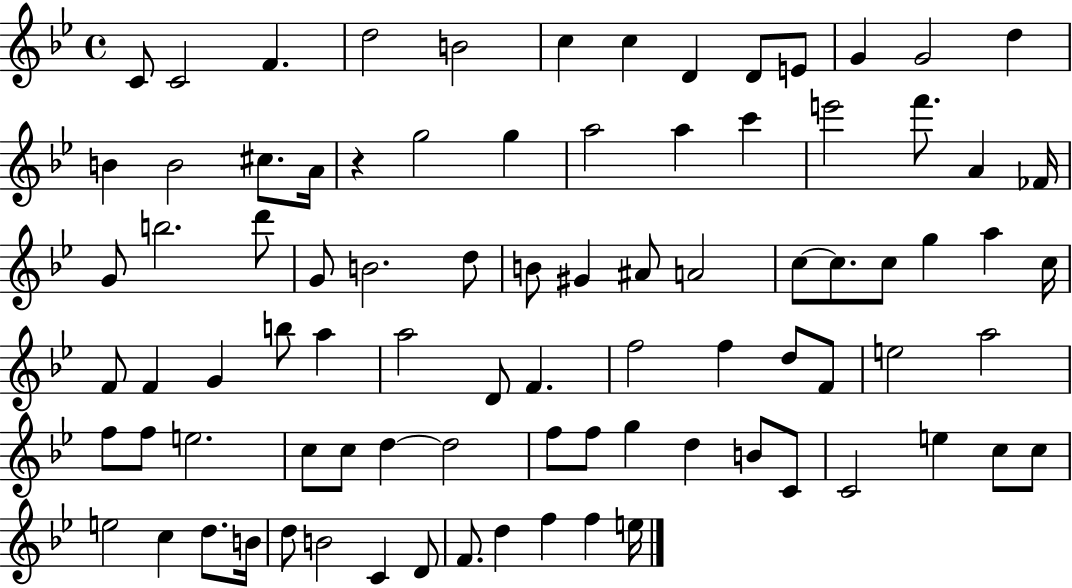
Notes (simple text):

C4/e C4/h F4/q. D5/h B4/h C5/q C5/q D4/q D4/e E4/e G4/q G4/h D5/q B4/q B4/h C#5/e. A4/s R/q G5/h G5/q A5/h A5/q C6/q E6/h F6/e. A4/q Fb4/s G4/e B5/h. D6/e G4/e B4/h. D5/e B4/e G#4/q A#4/e A4/h C5/e C5/e. C5/e G5/q A5/q C5/s F4/e F4/q G4/q B5/e A5/q A5/h D4/e F4/q. F5/h F5/q D5/e F4/e E5/h A5/h F5/e F5/e E5/h. C5/e C5/e D5/q D5/h F5/e F5/e G5/q D5/q B4/e C4/e C4/h E5/q C5/e C5/e E5/h C5/q D5/e. B4/s D5/e B4/h C4/q D4/e F4/e. D5/q F5/q F5/q E5/s